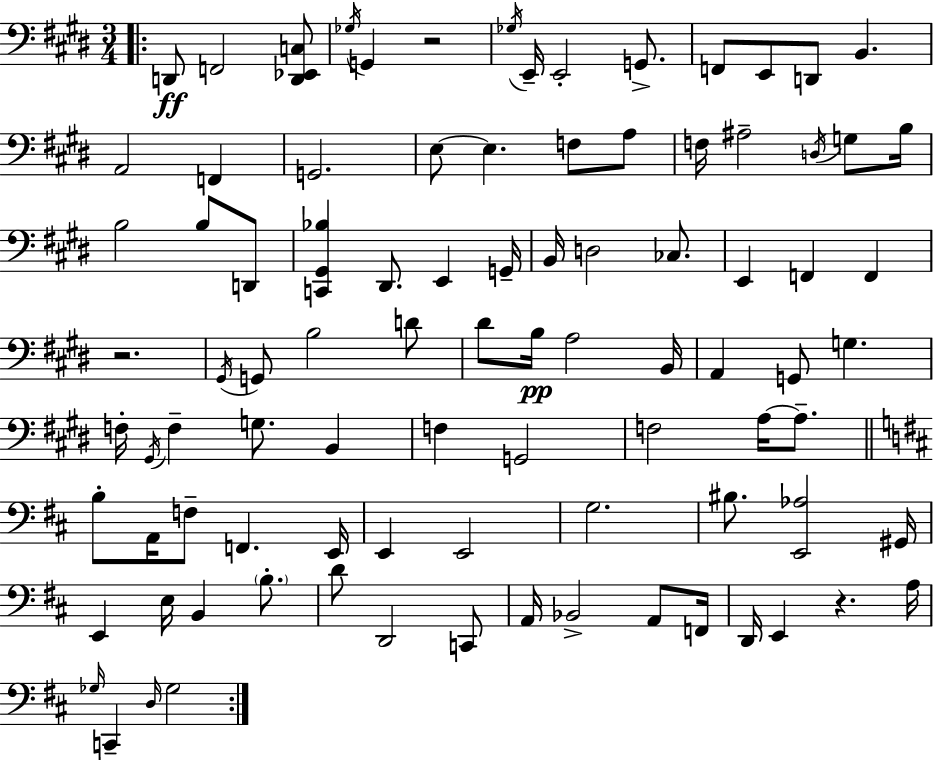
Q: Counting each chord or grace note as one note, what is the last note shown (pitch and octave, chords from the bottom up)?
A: Gb3